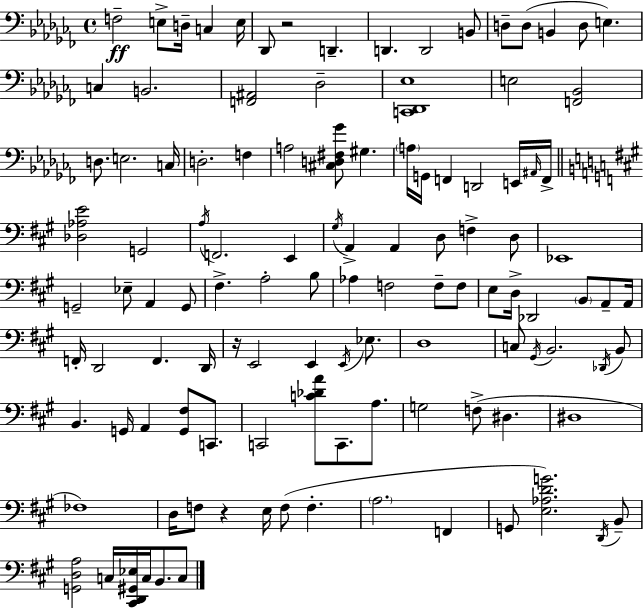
X:1
T:
M:C
L:1/8
K:Abm clef=bass
!ff!!tenuto!=F,4 !accent!=E, !tenuto!=D,/2 =C,2 =E,/2 | D,, z4 !tenuto!=D,,3 | =D,,3 =D,,4 =B,, | !tenuto!=D, (=D, =B,,2 =D, =E,3) |
=C,2 =B,,6 | [=F,,^A,,]4 !tenuto!D,4 | [=C,,D,,E,]8 | =E,4 [=F,,B,,]4 |
=D,3/2 =E,6 =C,/2 | .=D,6 =F,2 | =A,4 [^C,=D,^F,G] ^G,3 | =A,/2 =G,,/2 =F,,2 =D,,4 =E,,/2 {^A,,/2} !accent!=F,,/2 ||
K:A clef=bass
[_D,_A,E]4 =G,,4 | {/A,/2} =F,,6 E,,2 | {/G,/2} !accent!A,,2 A,,2 D, !accent!=F,2 D, | _E,,8 |
!tenuto!=G,,4 !tenuto!_E, A,,2 =G,, | !accent!F,3 .A,4 B, | _A,2 =F,4 !tenuto!=F, =F, | E, !accent!D,/2 _D,,4 B,, !tenuto!A,, A,,/2 |
.=F,,/2 D,,4 =F,,3 D,,/2 | z/2 E,,4 E,,2 {/E,,/2} _E,3/2 | D,8 | =C, {/G,,/2} B,,6 {/_D,,/2} B,, |
B,,3 =G,,/2 A,,2 [=G,,F,] =C,,3/2 | =C,,4 [=C_DA] =C,,3/2 A,3/2 | =G,4 (!accent!=F, ^D,3 | ^D,8 |
_F,8) | D,/2 =F, z2 E,/2 (=F, .=F,3 | A,6 =F,,2 | =G,, [E,_A,D=G]6) {/D,,/2} !tenuto!B,, |
[=G,,D,A,]4 =C,/2 [^C,,D,,^G,,_E,]/2 =C,/2 B,,3/2 =C, |]